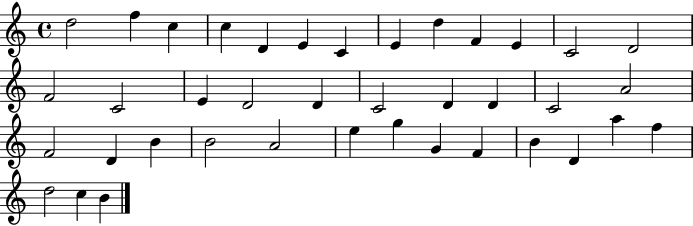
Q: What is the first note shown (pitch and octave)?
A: D5